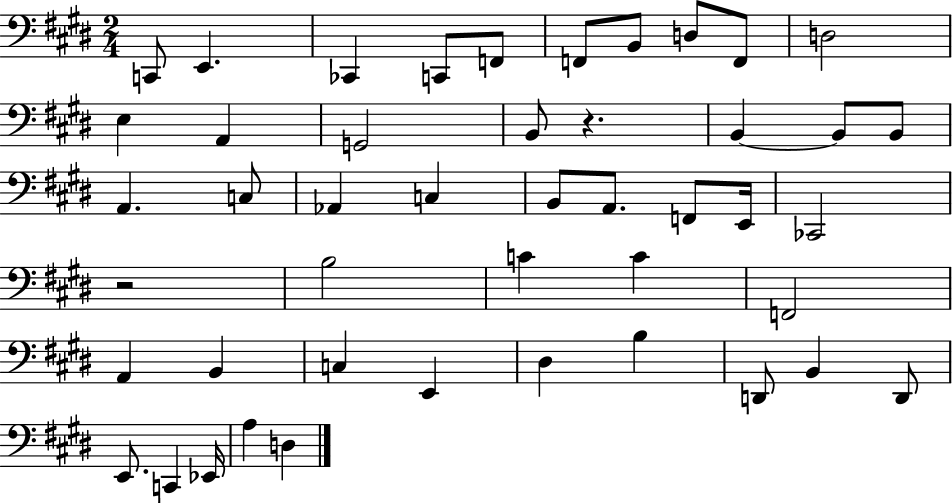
C2/e E2/q. Cb2/q C2/e F2/e F2/e B2/e D3/e F2/e D3/h E3/q A2/q G2/h B2/e R/q. B2/q B2/e B2/e A2/q. C3/e Ab2/q C3/q B2/e A2/e. F2/e E2/s Cb2/h R/h B3/h C4/q C4/q F2/h A2/q B2/q C3/q E2/q D#3/q B3/q D2/e B2/q D2/e E2/e. C2/q Eb2/s A3/q D3/q